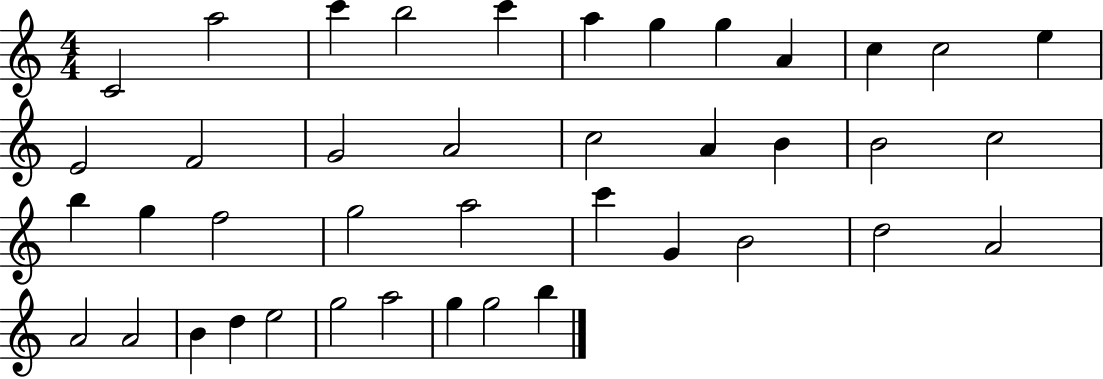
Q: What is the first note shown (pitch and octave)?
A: C4